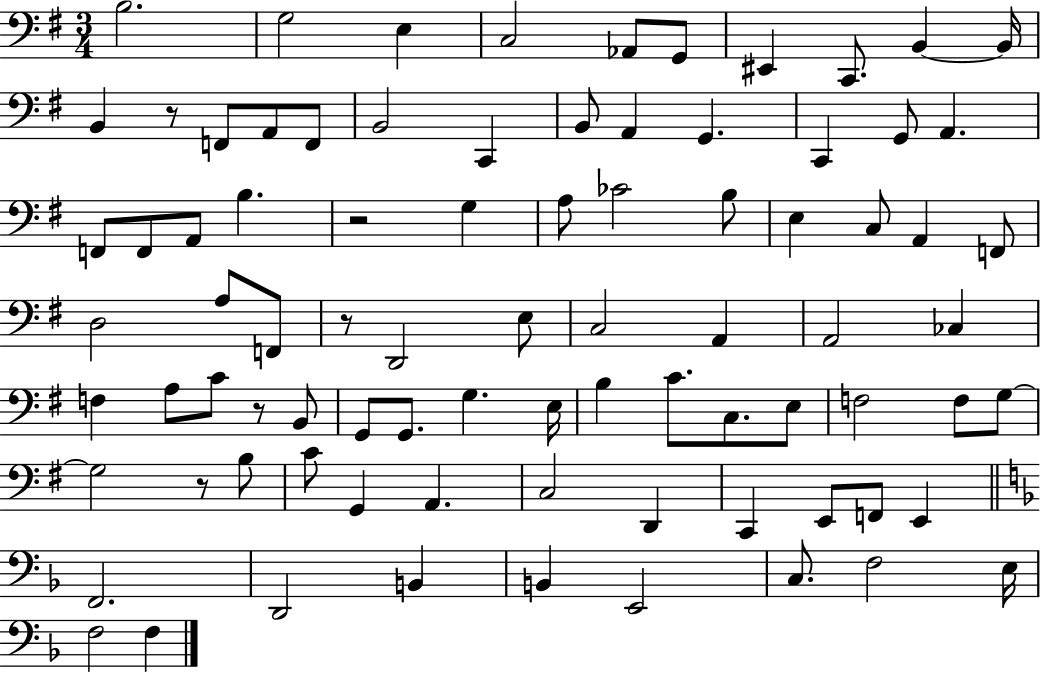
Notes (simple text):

B3/h. G3/h E3/q C3/h Ab2/e G2/e E#2/q C2/e. B2/q B2/s B2/q R/e F2/e A2/e F2/e B2/h C2/q B2/e A2/q G2/q. C2/q G2/e A2/q. F2/e F2/e A2/e B3/q. R/h G3/q A3/e Cb4/h B3/e E3/q C3/e A2/q F2/e D3/h A3/e F2/e R/e D2/h E3/e C3/h A2/q A2/h Cb3/q F3/q A3/e C4/e R/e B2/e G2/e G2/e. G3/q. E3/s B3/q C4/e. C3/e. E3/e F3/h F3/e G3/e G3/h R/e B3/e C4/e G2/q A2/q. C3/h D2/q C2/q E2/e F2/e E2/q F2/h. D2/h B2/q B2/q E2/h C3/e. F3/h E3/s F3/h F3/q